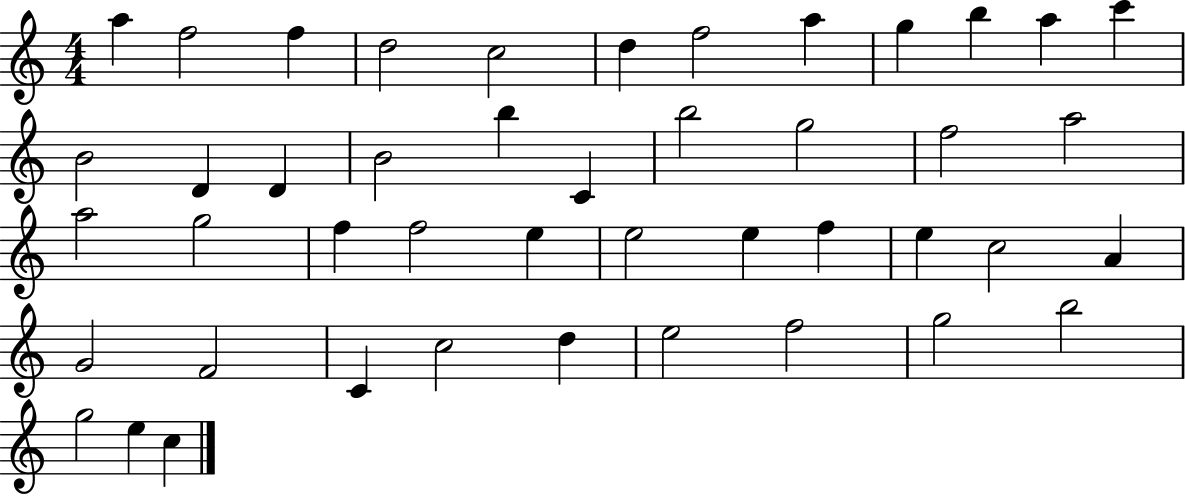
X:1
T:
M:4/4
L:1/8
K:C
a2 f4 f2 | d4 c4 | d2 f4 a2 | g2 b2 a2 c'2 |
B4 D2 D2 | B4 b2 C2 | b4 g4 | f4 a4 |
a4 g4 | f2 f4 e2 | e4 e2 f2 | e2 c4 A2 |
G4 F4 | C2 c4 d2 | e4 f4 | g4 b4 |
g4 e2 c2 |]